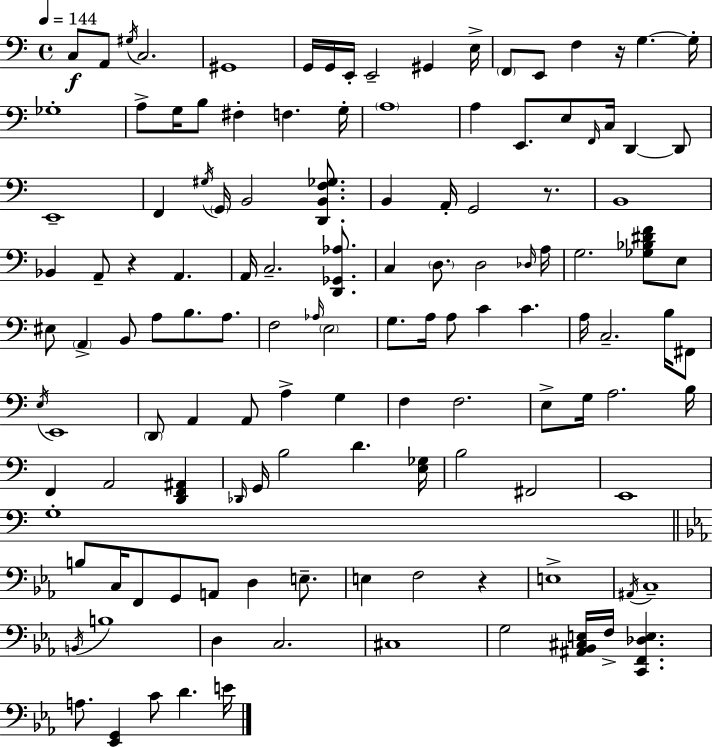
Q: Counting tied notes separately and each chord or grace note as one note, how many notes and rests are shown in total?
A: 128